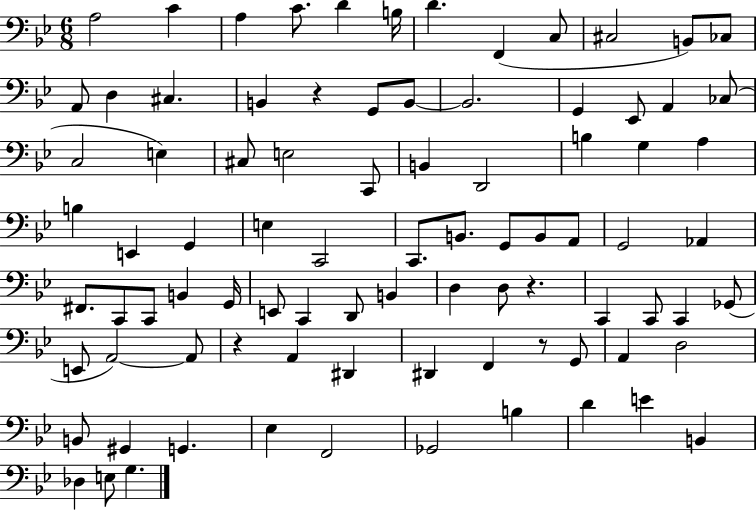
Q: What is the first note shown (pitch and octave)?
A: A3